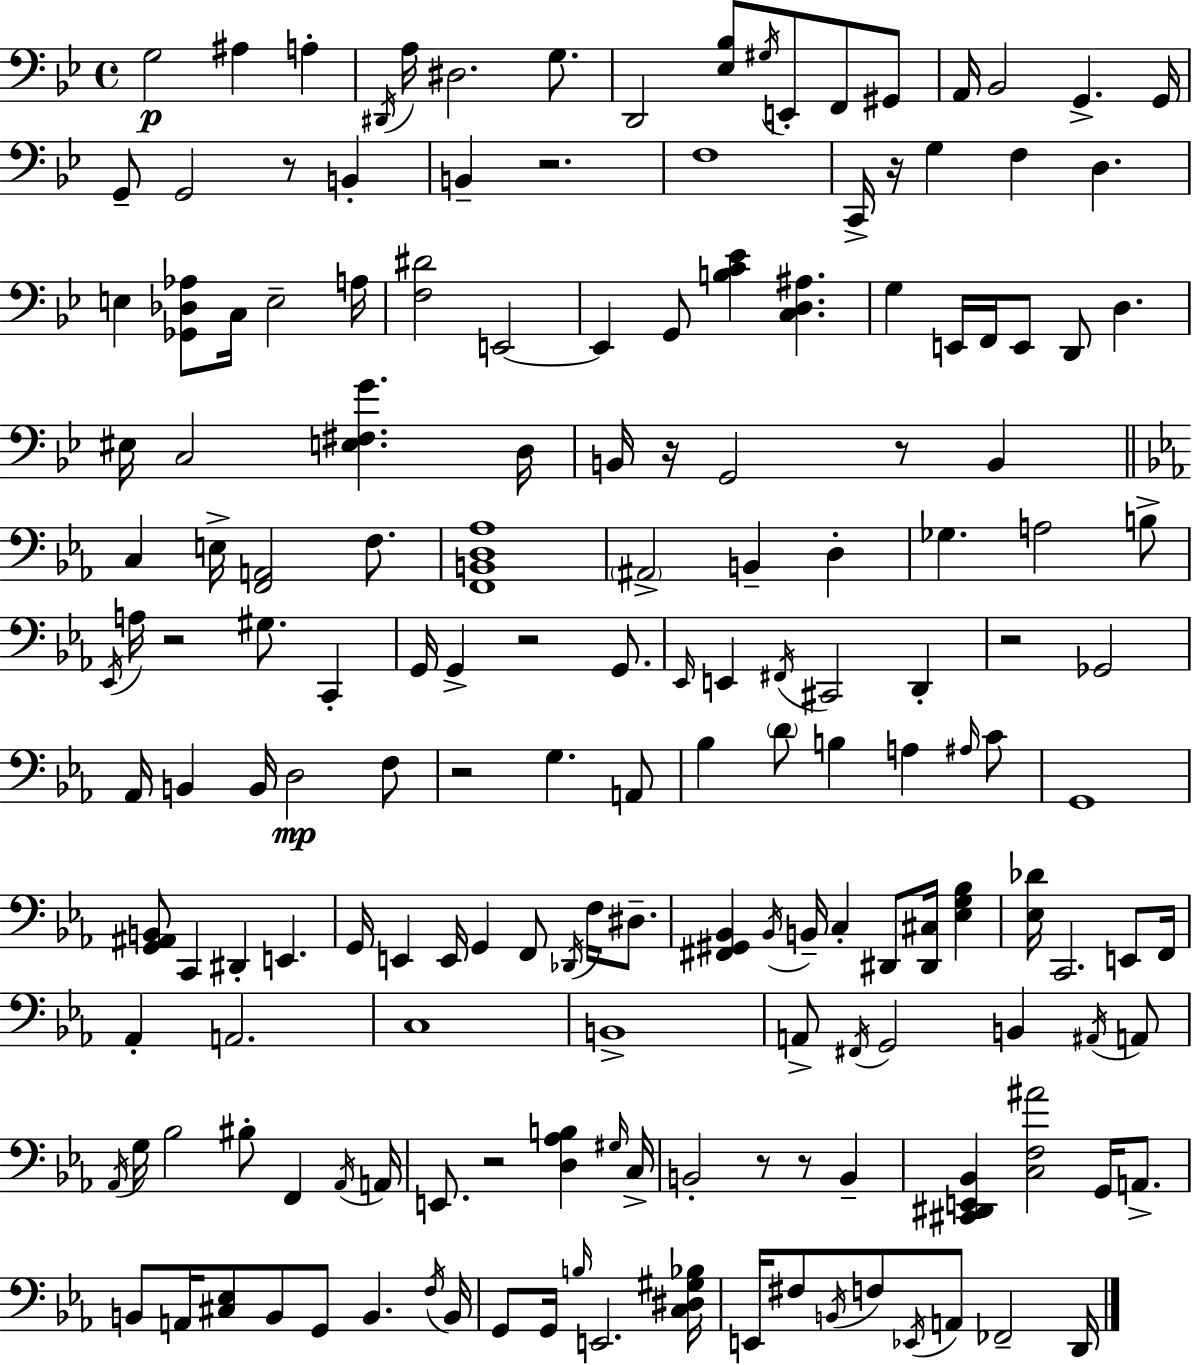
X:1
T:
M:C
L:1/8
K:Bb clef=bass
!p!G,4 ^A,2 .=A,2 | {/^D,,/2} A,/2 ^D,6 G,3/2 | D,,4 [E,B,] {/^G,/2} .=E,, F,, ^G,, | A,,/2 B,,4 !accent!G,,3 G,,/2 |
!tenuto!G,, G,,4 z .=B,,2 | !tenuto!=B,,2 z6 | F,8 | !accent!C,,/2 z/2 G,2 F,2 D,3 |
=E,2 [_G,,_D,_A,] C,/2 !tenuto!=E,4 =A,/2 | [F,^D]4 =E,,4- | =E,,2 G,, [=B,C_E]2 [C,D,^A,]3 | G,2 =E,,/2 F,,/2 =E,, D,, D,3 |
^E,/2 C,4 [=E,^F,G]3 D,/2 | =B,,/2 z/2 G,,4 z =B,,2 ||
K:Cm clef=bass
C,2 !accent!=E,/2 [F,,=A,,]4 F,3/2 | [F,,=B,,D,A,]8 | !accent!^A,,4 !tenuto!=B,,2 .D,2 | _G,3 =A,4 !accent!=B, |
{/E,,/2} =A,/2 z4 ^G,3/2 .C,,2 | G,,/2 !accent!G,,2 z4 G,,3/2 | {E,,/2} =E,,2 {/^F,,/2} ^C,,4 .D,,2 | z4 _G,,4 |
A,,/2 =B,,2 =B,,/2 !mp!D,4 F, | z4 G,3 =A,, | B,2 D =B,2 =A,2 {^A,/2} C | G,,8 |
[G,,^A,,=B,,] C,,2 .^D,,2 =E,,3 | G,,/2 =E,,2 =E,,/2 G,,2 F,, {/_D,,/2} F,/2 !tenuto!^D,3/2 | [^F,,^G,,B,,]2 {/B,,/2} !tenuto!=B,,/2 .C,2 ^D,, [^D,,^C,]/2 [E,=G,_B,]2 | [E,_D]/2 C,,6 =E,, F,,/2 |
.A,,2 =A,,6 | C,8 | !accent!=B,,8 | !accent!=A,, {/^F,,/2} G,,4 =B,,2 {/^A,,/2} =A,, |
{/A,,/2} G,/2 B,4 .^B, F,,2 {/A,,/2} =A,,/2 | =E,,3/2 z4 [D,A,=B,]2 {^G,/2} !accent!C,/2 | .=B,,4 z z !tenuto!=B,,2 | [^C,,^D,,=E,,B,,]2 [=C,F,^A]4 G,,/2 !accent!=A,,3/2 |
=B,, =A,,/2 [^C,E,] =B,, G,, =B,,3 {/F,/2} =B,,/2 | G,, G,,/2 {=B,/2} =E,,6 [C,^D,^G,_B,]/2 | =E,,/2 ^F, {/=B,,/2} =F, {/_E,,/2} =A,, !tenuto!_F,,4 D,,/2 |]